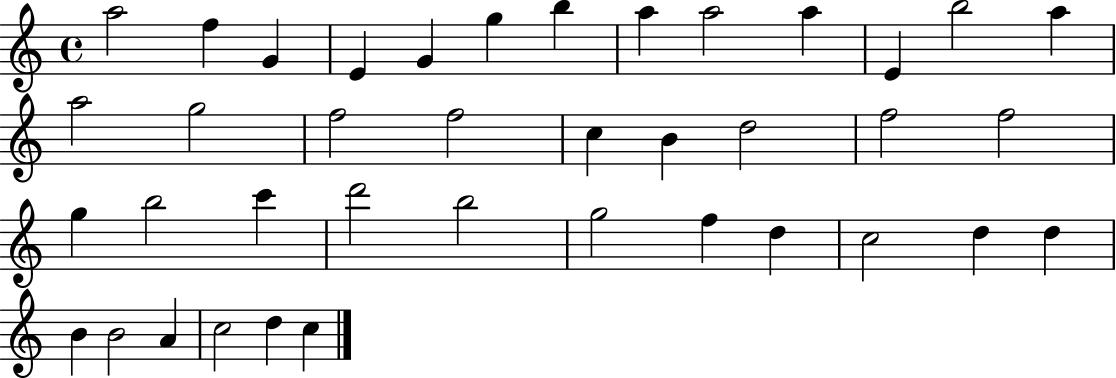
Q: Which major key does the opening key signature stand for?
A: C major